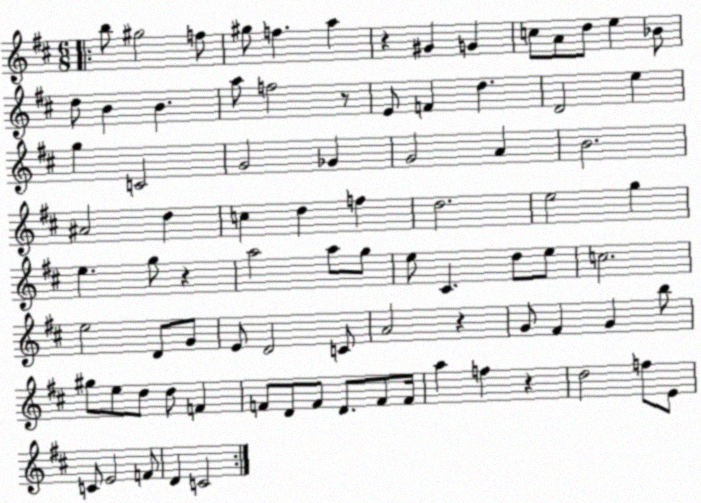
X:1
T:
M:6/8
L:1/8
K:D
|: b ^g4 =f | ^g =f3 a2 | z2 ^G2 =G2 | =c A d e2 _B |
d B2 B3 | a =f4 z | E =F2 d3 | D4 e2 |
g2 =C4 | G4 _G2 | G4 A2 | B6 |
^A4 d2 | =c2 d2 =f2 | d6 | e4 g2 |
e3 g z2 | a4 a g | e C3 d e | =c6 |
e4 D G | E D4 =C | A4 z2 | G F2 G2 b |
^g e d d =F2 | =F D =F D3/2 =F =F/2 | a2 =f2 z2 | d4 =f E |
=C E4 =F | D2 =C4 :|